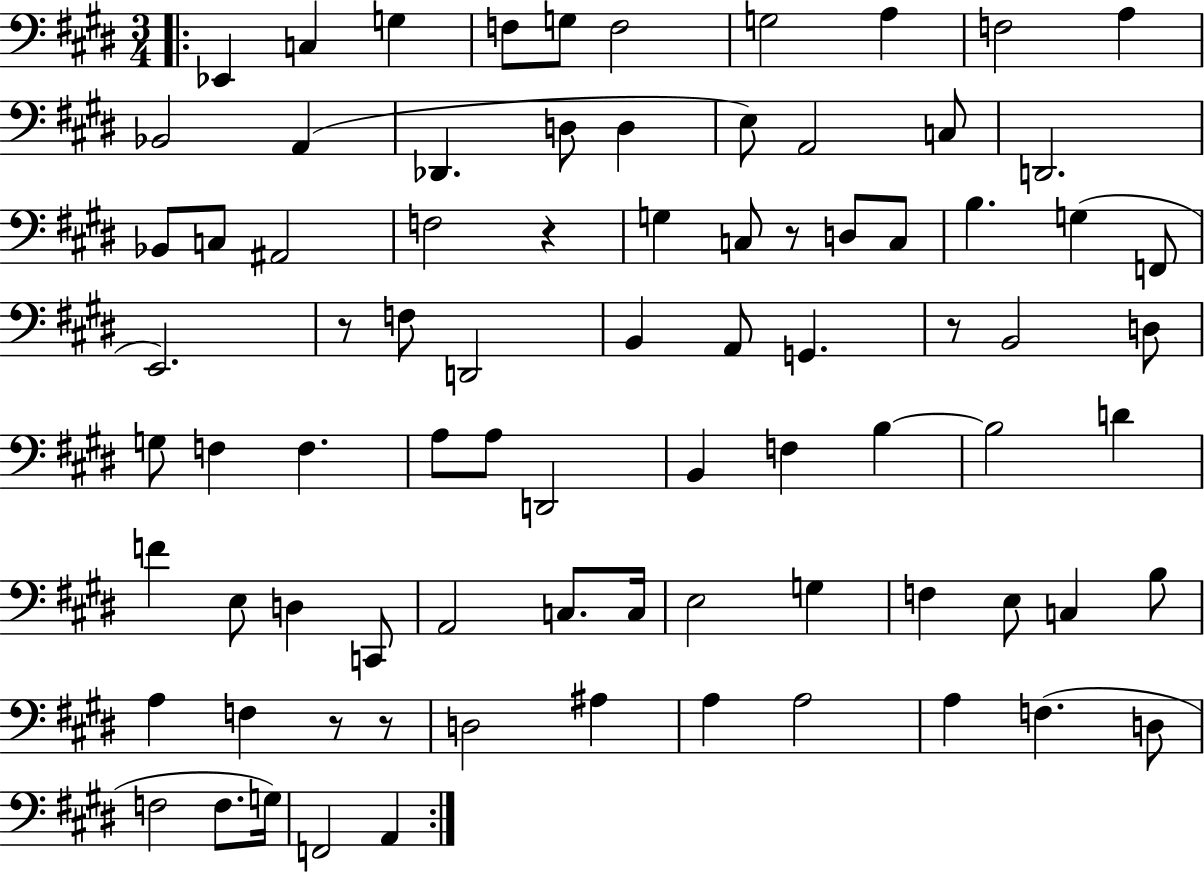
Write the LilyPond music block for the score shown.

{
  \clef bass
  \numericTimeSignature
  \time 3/4
  \key e \major
  \repeat volta 2 { \bar ".|:" ees,4 c4 g4 | f8 g8 f2 | g2 a4 | f2 a4 | \break bes,2 a,4( | des,4. d8 d4 | e8) a,2 c8 | d,2. | \break bes,8 c8 ais,2 | f2 r4 | g4 c8 r8 d8 c8 | b4. g4( f,8 | \break e,2.) | r8 f8 d,2 | b,4 a,8 g,4. | r8 b,2 d8 | \break g8 f4 f4. | a8 a8 d,2 | b,4 f4 b4~ | b2 d'4 | \break f'4 e8 d4 c,8 | a,2 c8. c16 | e2 g4 | f4 e8 c4 b8 | \break a4 f4 r8 r8 | d2 ais4 | a4 a2 | a4 f4.( d8 | \break f2 f8. g16) | f,2 a,4 | }
}